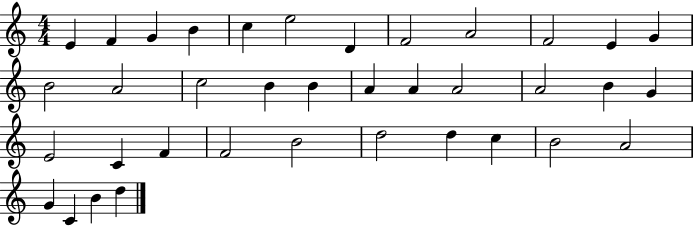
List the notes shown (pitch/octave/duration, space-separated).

E4/q F4/q G4/q B4/q C5/q E5/h D4/q F4/h A4/h F4/h E4/q G4/q B4/h A4/h C5/h B4/q B4/q A4/q A4/q A4/h A4/h B4/q G4/q E4/h C4/q F4/q F4/h B4/h D5/h D5/q C5/q B4/h A4/h G4/q C4/q B4/q D5/q